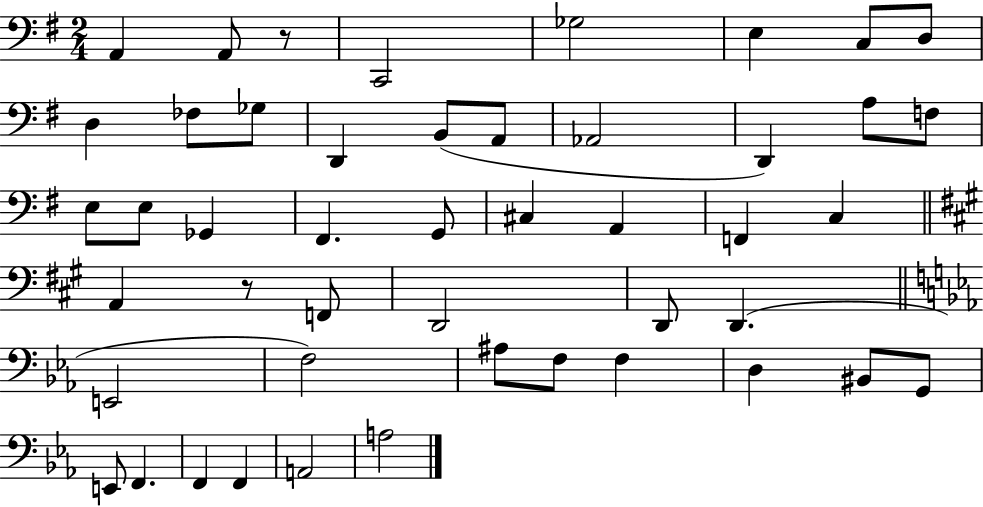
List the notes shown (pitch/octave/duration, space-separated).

A2/q A2/e R/e C2/h Gb3/h E3/q C3/e D3/e D3/q Fb3/e Gb3/e D2/q B2/e A2/e Ab2/h D2/q A3/e F3/e E3/e E3/e Gb2/q F#2/q. G2/e C#3/q A2/q F2/q C3/q A2/q R/e F2/e D2/h D2/e D2/q. E2/h F3/h A#3/e F3/e F3/q D3/q B#2/e G2/e E2/e F2/q. F2/q F2/q A2/h A3/h